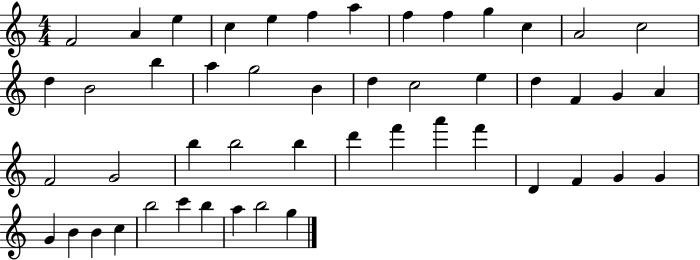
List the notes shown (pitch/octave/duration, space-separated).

F4/h A4/q E5/q C5/q E5/q F5/q A5/q F5/q F5/q G5/q C5/q A4/h C5/h D5/q B4/h B5/q A5/q G5/h B4/q D5/q C5/h E5/q D5/q F4/q G4/q A4/q F4/h G4/h B5/q B5/h B5/q D6/q F6/q A6/q F6/q D4/q F4/q G4/q G4/q G4/q B4/q B4/q C5/q B5/h C6/q B5/q A5/q B5/h G5/q